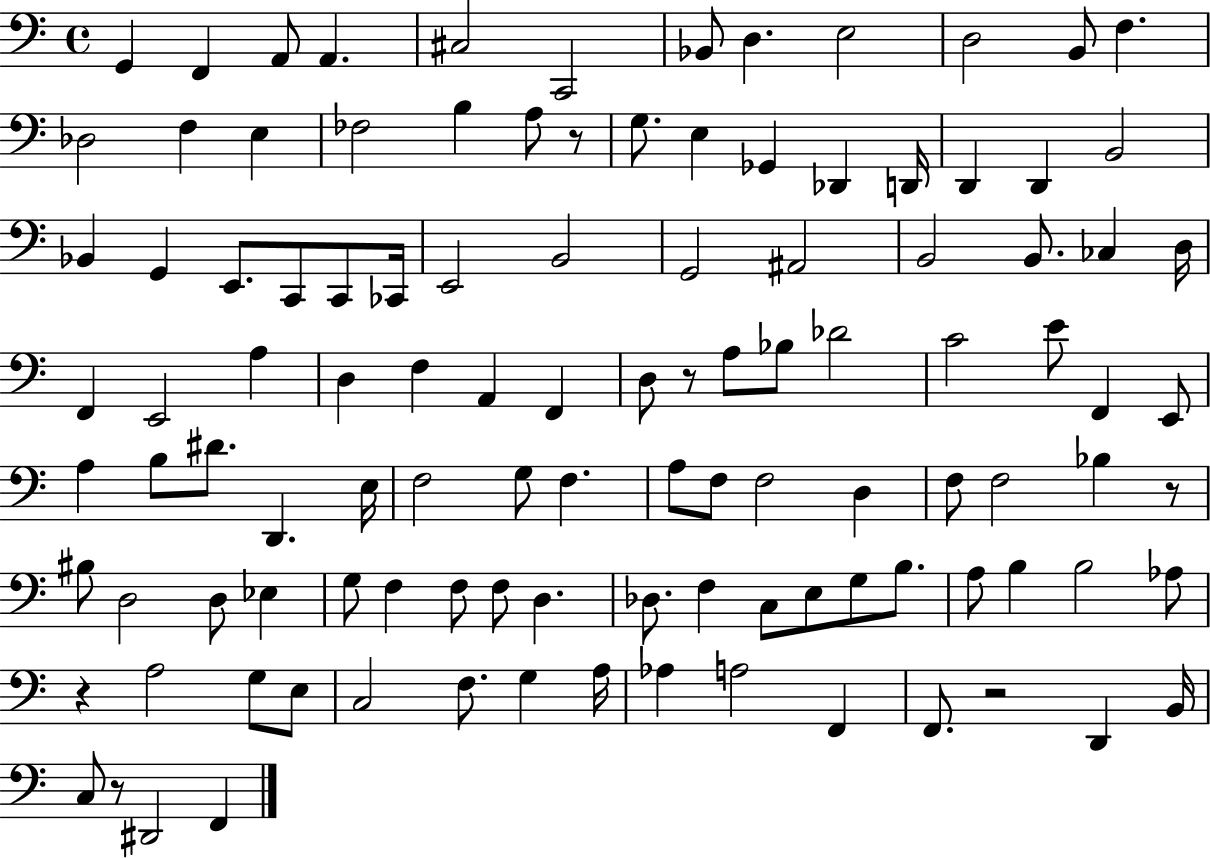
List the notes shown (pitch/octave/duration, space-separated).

G2/q F2/q A2/e A2/q. C#3/h C2/h Bb2/e D3/q. E3/h D3/h B2/e F3/q. Db3/h F3/q E3/q Fb3/h B3/q A3/e R/e G3/e. E3/q Gb2/q Db2/q D2/s D2/q D2/q B2/h Bb2/q G2/q E2/e. C2/e C2/e Cb2/s E2/h B2/h G2/h A#2/h B2/h B2/e. Cb3/q D3/s F2/q E2/h A3/q D3/q F3/q A2/q F2/q D3/e R/e A3/e Bb3/e Db4/h C4/h E4/e F2/q E2/e A3/q B3/e D#4/e. D2/q. E3/s F3/h G3/e F3/q. A3/e F3/e F3/h D3/q F3/e F3/h Bb3/q R/e B#3/e D3/h D3/e Eb3/q G3/e F3/q F3/e F3/e D3/q. Db3/e. F3/q C3/e E3/e G3/e B3/e. A3/e B3/q B3/h Ab3/e R/q A3/h G3/e E3/e C3/h F3/e. G3/q A3/s Ab3/q A3/h F2/q F2/e. R/h D2/q B2/s C3/e R/e D#2/h F2/q